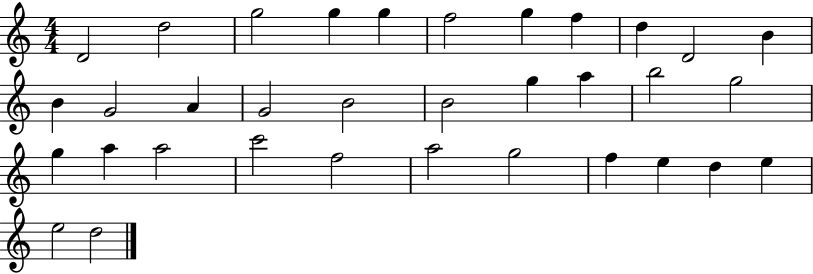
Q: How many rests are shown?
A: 0